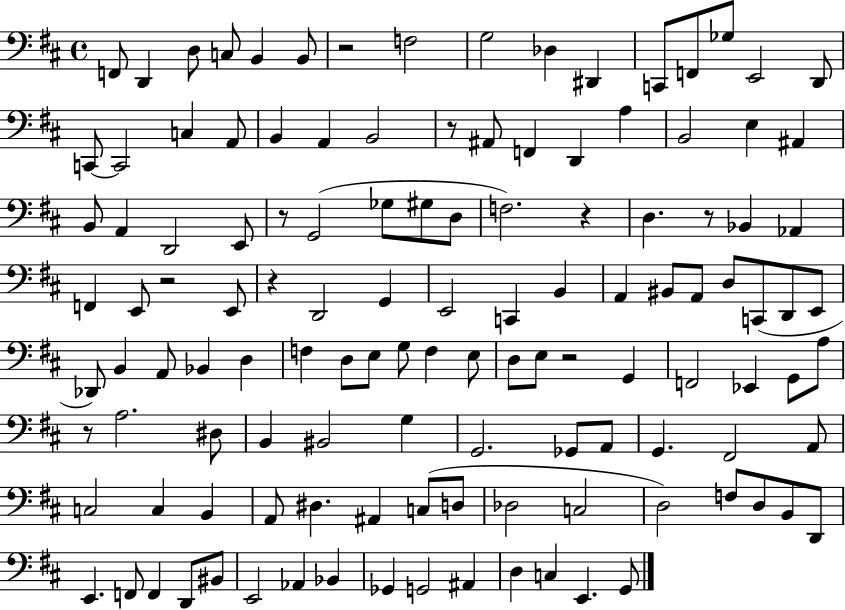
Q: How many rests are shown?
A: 9